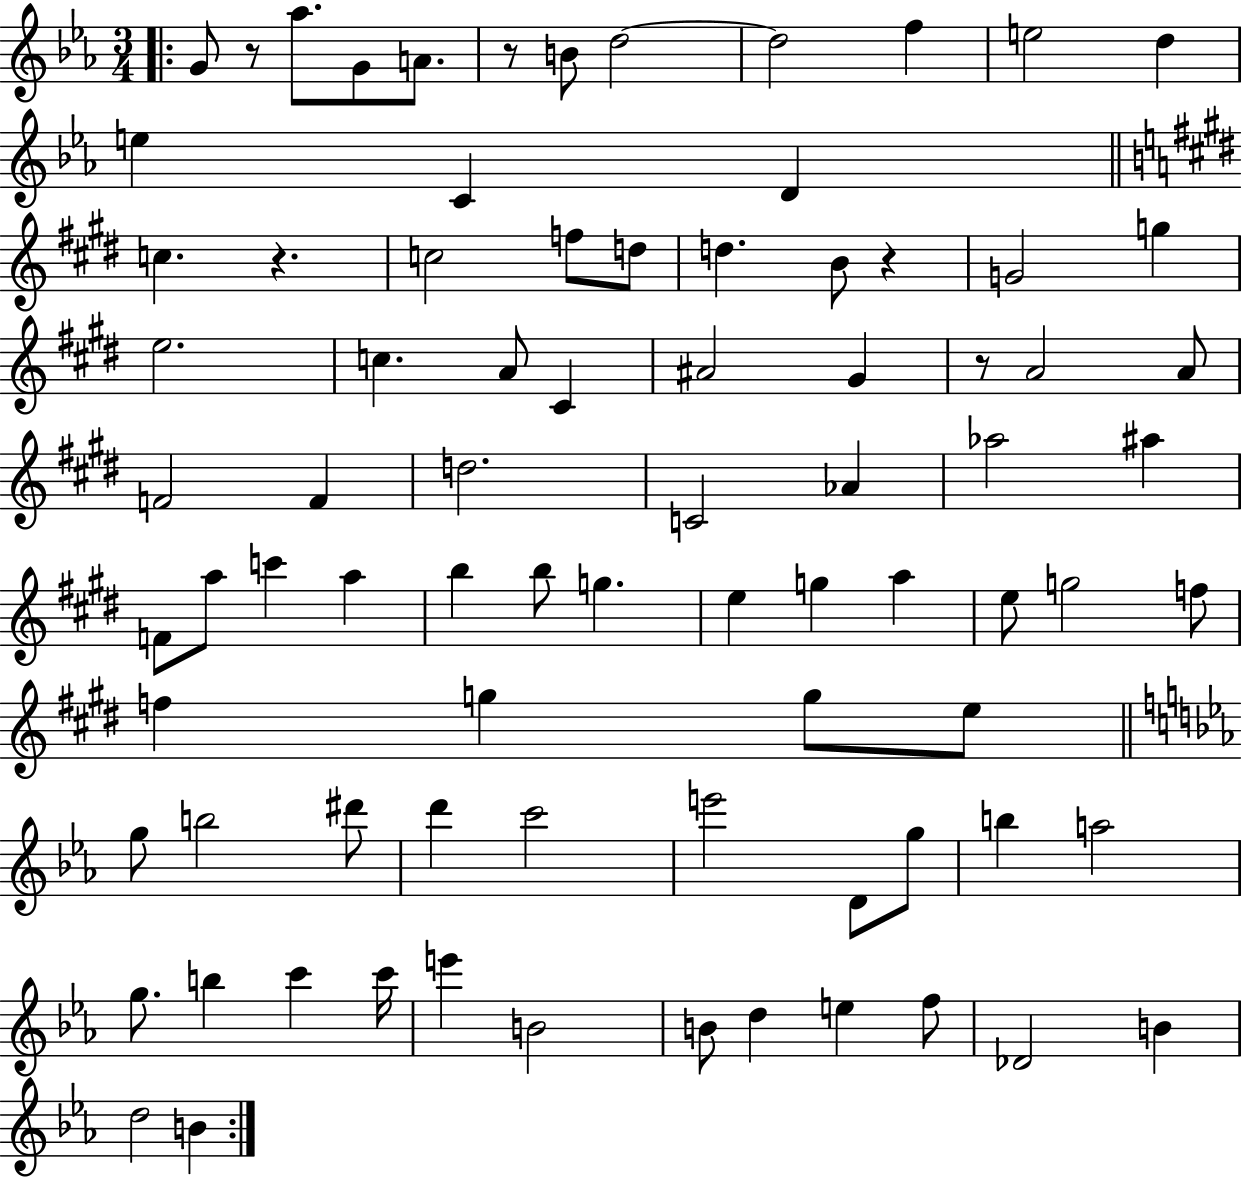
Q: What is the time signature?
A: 3/4